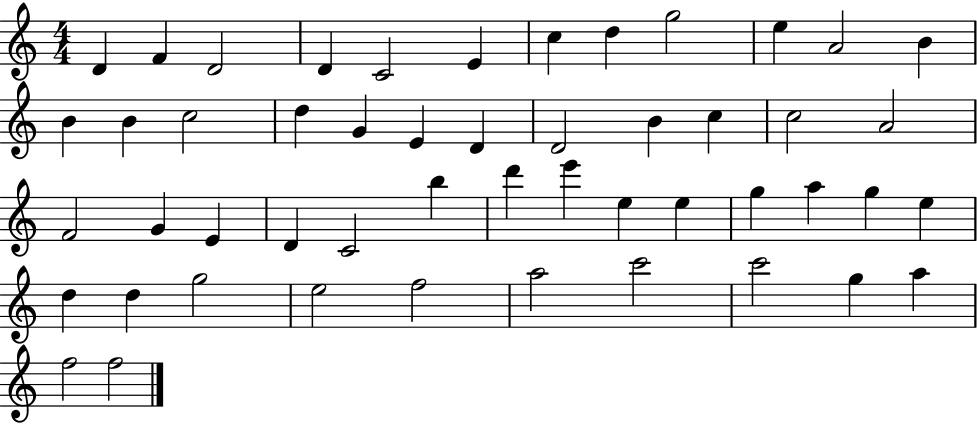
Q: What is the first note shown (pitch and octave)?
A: D4